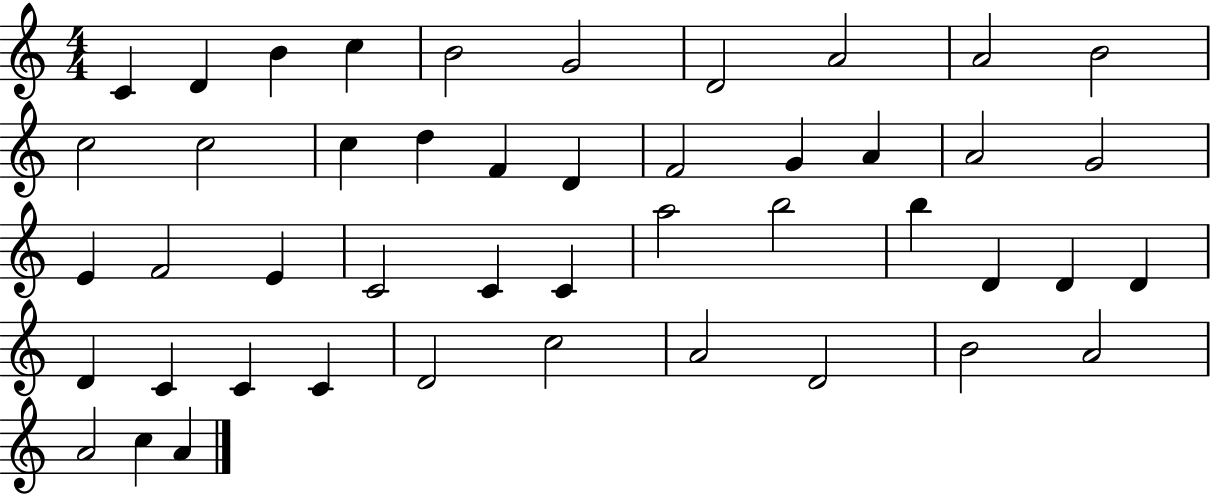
{
  \clef treble
  \numericTimeSignature
  \time 4/4
  \key c \major
  c'4 d'4 b'4 c''4 | b'2 g'2 | d'2 a'2 | a'2 b'2 | \break c''2 c''2 | c''4 d''4 f'4 d'4 | f'2 g'4 a'4 | a'2 g'2 | \break e'4 f'2 e'4 | c'2 c'4 c'4 | a''2 b''2 | b''4 d'4 d'4 d'4 | \break d'4 c'4 c'4 c'4 | d'2 c''2 | a'2 d'2 | b'2 a'2 | \break a'2 c''4 a'4 | \bar "|."
}